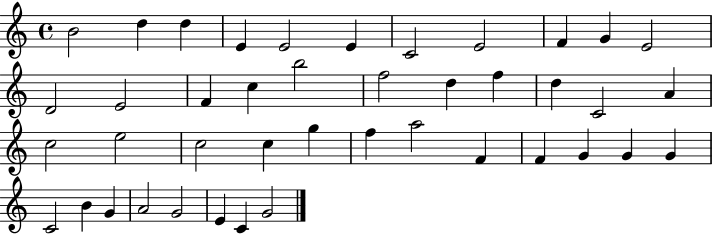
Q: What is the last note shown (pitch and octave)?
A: G4